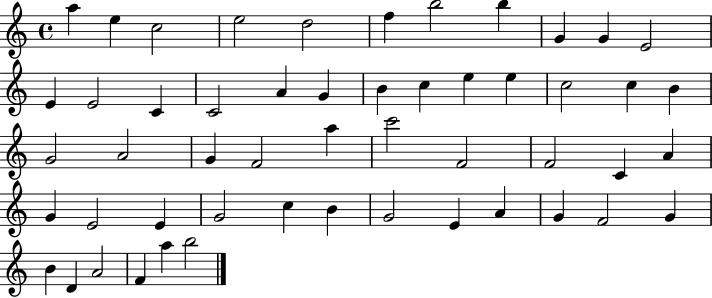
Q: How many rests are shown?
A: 0